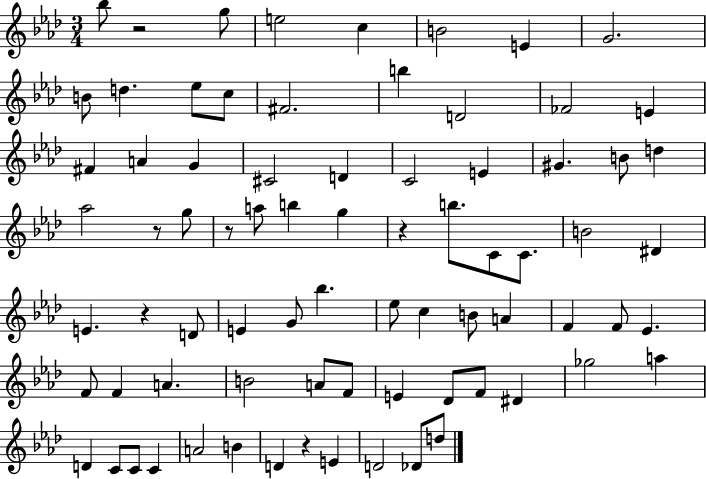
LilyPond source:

{
  \clef treble
  \numericTimeSignature
  \time 3/4
  \key aes \major
  bes''8 r2 g''8 | e''2 c''4 | b'2 e'4 | g'2. | \break b'8 d''4. ees''8 c''8 | fis'2. | b''4 d'2 | fes'2 e'4 | \break fis'4 a'4 g'4 | cis'2 d'4 | c'2 e'4 | gis'4. b'8 d''4 | \break aes''2 r8 g''8 | r8 a''8 b''4 g''4 | r4 b''8. c'8 c'8. | b'2 dis'4 | \break e'4. r4 d'8 | e'4 g'8 bes''4. | ees''8 c''4 b'8 a'4 | f'4 f'8 ees'4. | \break f'8 f'4 a'4. | b'2 a'8 f'8 | e'4 des'8 f'8 dis'4 | ges''2 a''4 | \break d'4 c'8 c'8 c'4 | a'2 b'4 | d'4 r4 e'4 | d'2 des'8 d''8 | \break \bar "|."
}